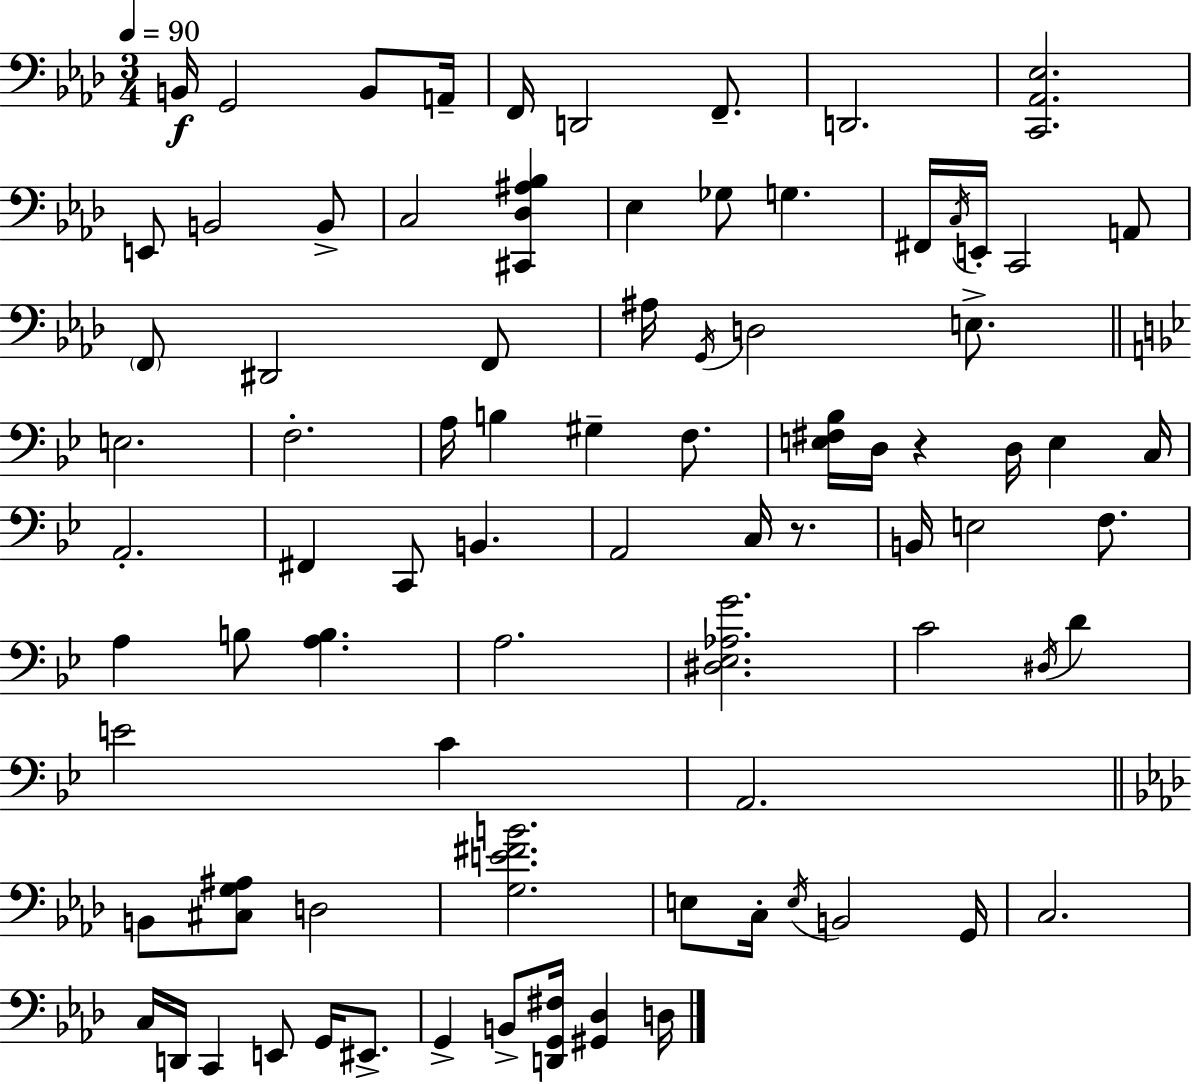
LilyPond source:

{
  \clef bass
  \numericTimeSignature
  \time 3/4
  \key f \minor
  \tempo 4 = 90
  b,16\f g,2 b,8 a,16-- | f,16 d,2 f,8.-- | d,2. | <c, aes, ees>2. | \break e,8 b,2 b,8-> | c2 <cis, des ais bes>4 | ees4 ges8 g4. | fis,16 \acciaccatura { c16 } e,16-. c,2 a,8 | \break \parenthesize f,8 dis,2 f,8 | ais16 \acciaccatura { g,16 } d2 e8.-> | \bar "||" \break \key g \minor e2. | f2.-. | a16 b4 gis4-- f8. | <e fis bes>16 d16 r4 d16 e4 c16 | \break a,2.-. | fis,4 c,8 b,4. | a,2 c16 r8. | b,16 e2 f8. | \break a4 b8 <a b>4. | a2. | <dis ees aes g'>2. | c'2 \acciaccatura { dis16 } d'4 | \break e'2 c'4 | a,2. | \bar "||" \break \key aes \major b,8 <cis g ais>8 d2 | <g e' fis' b'>2. | e8 c16-. \acciaccatura { e16 } b,2 g,16 | c2. | \break c16 d,16 c,4 e,8 g,16 eis,8.-> | g,4-> b,8-> <d, g, fis>16 <gis, des>4 d16 | \bar "|."
}